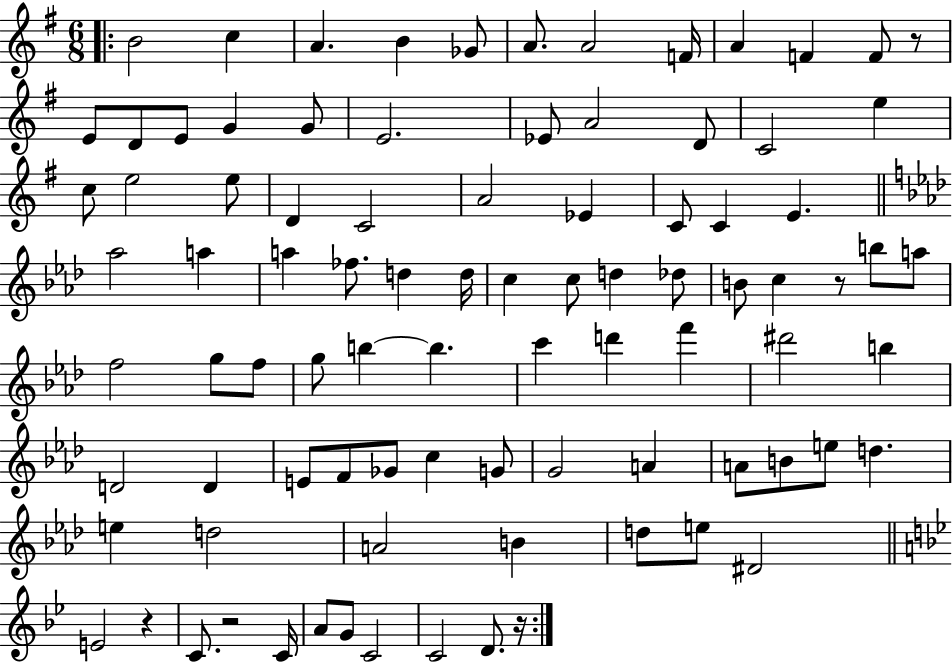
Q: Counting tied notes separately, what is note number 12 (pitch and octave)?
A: E4